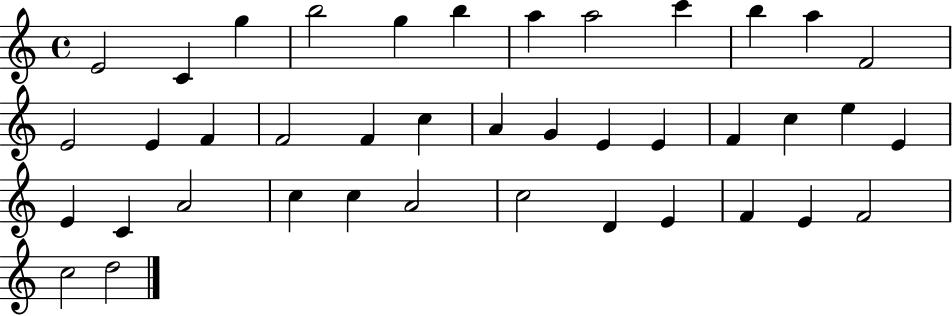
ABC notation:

X:1
T:
M:C
L:1/8
K:C
E4 C2 g2 | b4 g2 b2 | a2 a4 c'2 | b2 a2 F4 |
E4 E2 F2 | F4 F2 c2 | A2 G2 E2 E2 | F2 c2 e2 E2 |
E2 C2 A4 | c2 c2 A4 | c4 D2 E2 | F2 E2 F4 |
c4 d4 |]